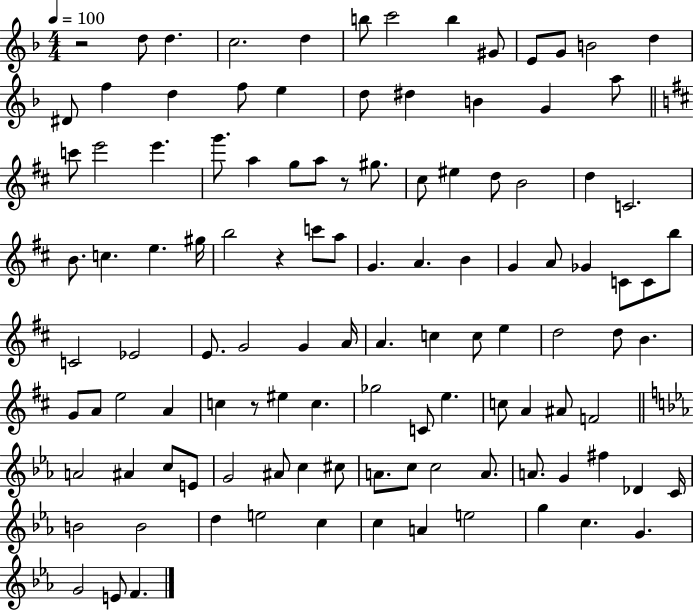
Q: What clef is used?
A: treble